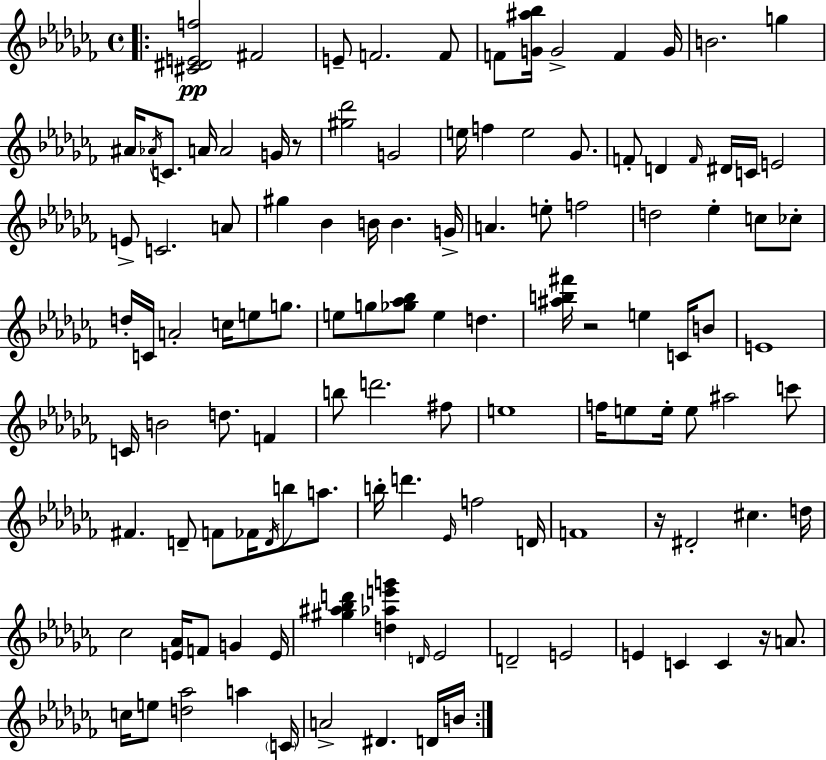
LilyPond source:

{
  \clef treble
  \time 4/4
  \defaultTimeSignature
  \key aes \minor
  \repeat volta 2 { \bar ".|:" <cis' dis' e' f''>2\pp fis'2 | e'8-- f'2. f'8 | f'8 <g' ais'' bes''>16 g'2-> f'4 g'16 | b'2. g''4 | \break ais'16 \acciaccatura { aes'16 } c'8. a'16 a'2 g'16 r8 | <gis'' des'''>2 g'2 | e''16 f''4 e''2 ges'8. | f'8-. d'4 \grace { f'16 } dis'16 c'16 e'2 | \break e'8-> c'2. a'8 | gis''4 bes'4 b'16 b'4. g'16-> | a'4. e''8-. f''2 | d''2 ees''4-. c''8 ces''8-. | \break d''16-. c'16 a'2-. c''16 e''8 g''8. | e''8 g''8 <ges'' aes'' bes''>8 e''4 d''4. | <ais'' b'' fis'''>16 r2 e''4 c'16 b'8 | e'1 | \break c'16 b'2 d''8. f'4 | b''8 d'''2. fis''8 | e''1 | f''16 e''8 e''16-. e''8 ais''2 c'''8 | \break fis'4. d'8-- f'8 fes'16 \acciaccatura { d'16 } b''8 a''8. | b''16-. d'''4. \grace { ees'16 } f''2 d'16 | f'1 | r16 dis'2-. cis''4. d''16 | \break ces''2 <e' aes'>16 f'8 g'4 e'16 | <gis'' ais'' bes'' d'''>4 <d'' aes'' e''' g'''>4 \grace { d'16 } ees'2 | d'2-- e'2 | e'4 c'4 c'4 r16 a'8. | \break c''16 e''8 <d'' aes''>2 a''4 \parenthesize c'16 | a'2-> dis'4. d'16 b'16 | }
}